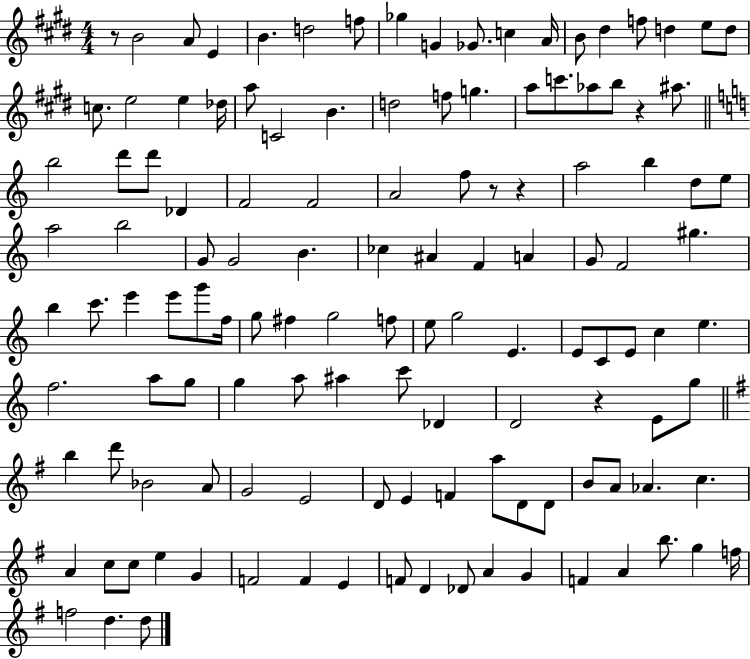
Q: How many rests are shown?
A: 5